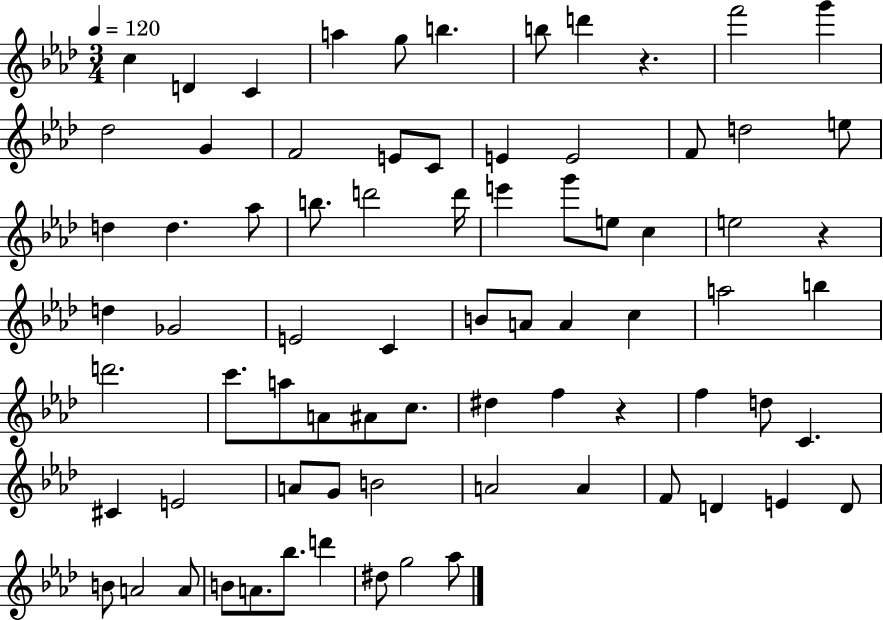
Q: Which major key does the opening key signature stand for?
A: Ab major